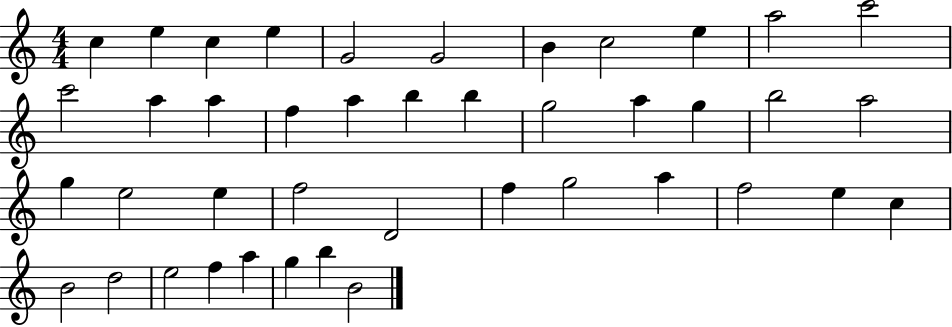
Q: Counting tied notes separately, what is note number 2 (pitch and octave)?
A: E5